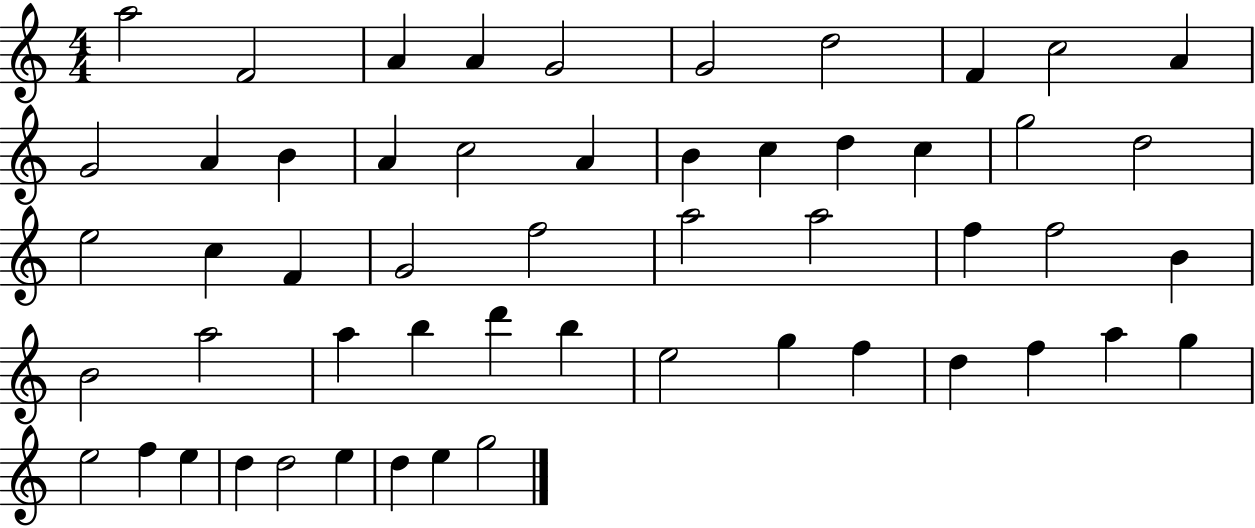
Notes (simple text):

A5/h F4/h A4/q A4/q G4/h G4/h D5/h F4/q C5/h A4/q G4/h A4/q B4/q A4/q C5/h A4/q B4/q C5/q D5/q C5/q G5/h D5/h E5/h C5/q F4/q G4/h F5/h A5/h A5/h F5/q F5/h B4/q B4/h A5/h A5/q B5/q D6/q B5/q E5/h G5/q F5/q D5/q F5/q A5/q G5/q E5/h F5/q E5/q D5/q D5/h E5/q D5/q E5/q G5/h